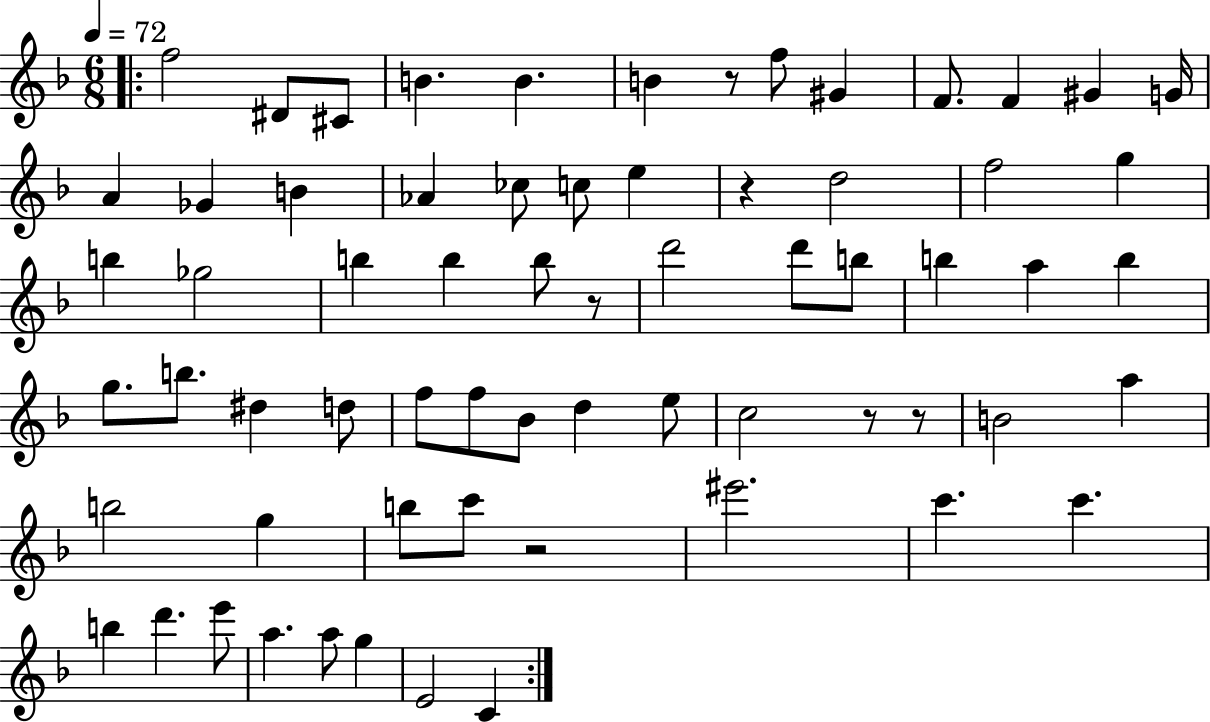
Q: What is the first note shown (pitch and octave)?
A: F5